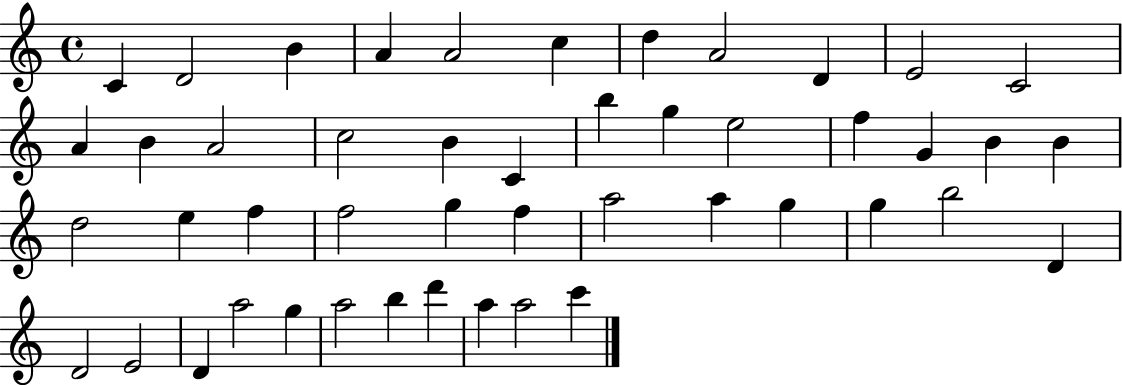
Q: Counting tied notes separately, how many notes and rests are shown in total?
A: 47